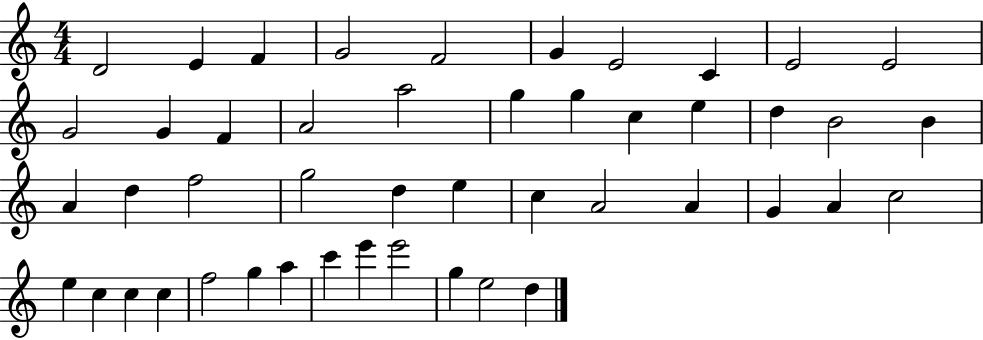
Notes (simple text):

D4/h E4/q F4/q G4/h F4/h G4/q E4/h C4/q E4/h E4/h G4/h G4/q F4/q A4/h A5/h G5/q G5/q C5/q E5/q D5/q B4/h B4/q A4/q D5/q F5/h G5/h D5/q E5/q C5/q A4/h A4/q G4/q A4/q C5/h E5/q C5/q C5/q C5/q F5/h G5/q A5/q C6/q E6/q E6/h G5/q E5/h D5/q